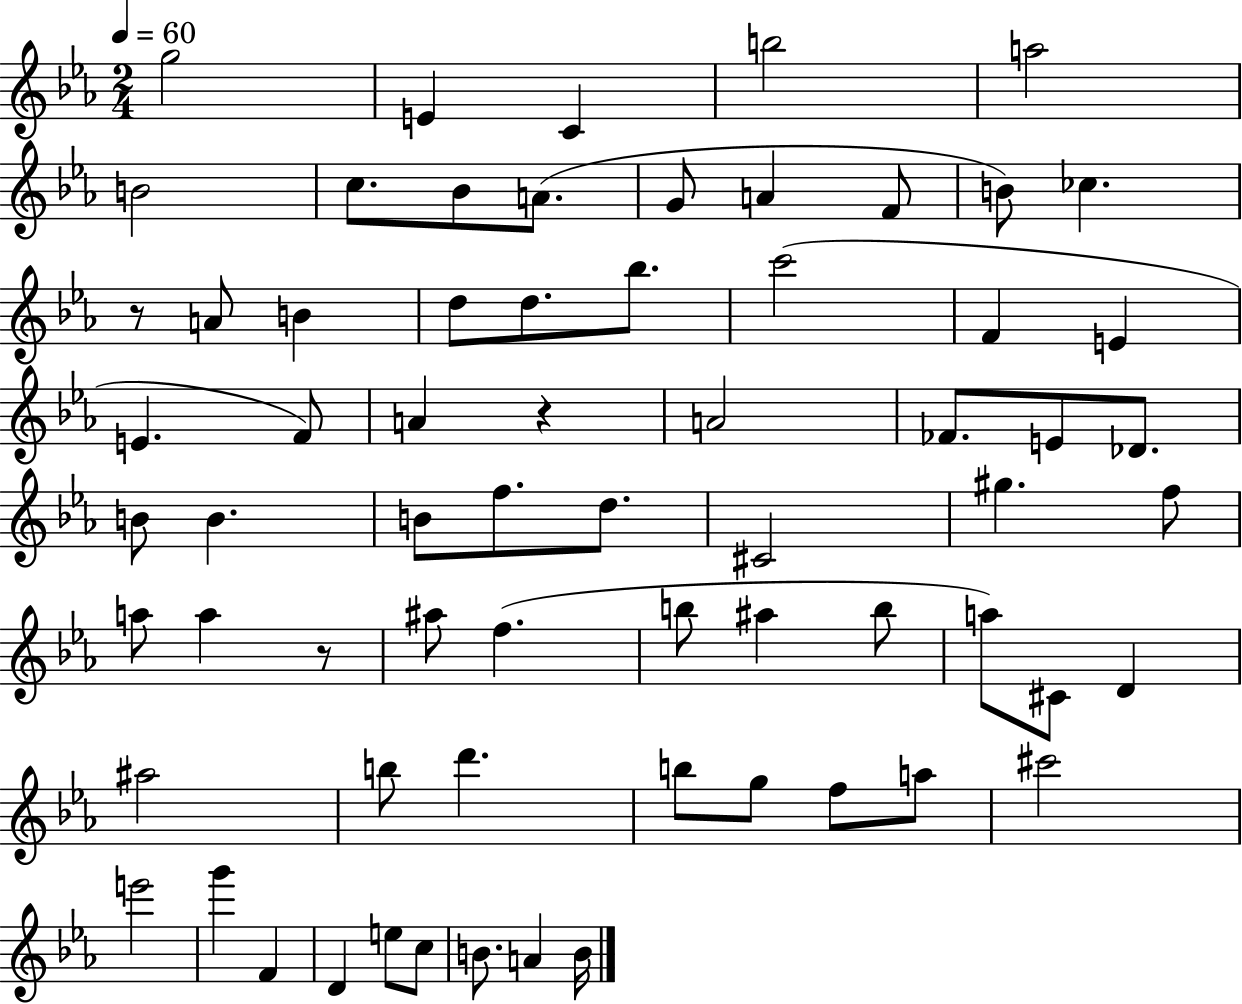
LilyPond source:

{
  \clef treble
  \numericTimeSignature
  \time 2/4
  \key ees \major
  \tempo 4 = 60
  g''2 | e'4 c'4 | b''2 | a''2 | \break b'2 | c''8. bes'8 a'8.( | g'8 a'4 f'8 | b'8) ces''4. | \break r8 a'8 b'4 | d''8 d''8. bes''8. | c'''2( | f'4 e'4 | \break e'4. f'8) | a'4 r4 | a'2 | fes'8. e'8 des'8. | \break b'8 b'4. | b'8 f''8. d''8. | cis'2 | gis''4. f''8 | \break a''8 a''4 r8 | ais''8 f''4.( | b''8 ais''4 b''8 | a''8) cis'8 d'4 | \break ais''2 | b''8 d'''4. | b''8 g''8 f''8 a''8 | cis'''2 | \break e'''2 | g'''4 f'4 | d'4 e''8 c''8 | b'8. a'4 b'16 | \break \bar "|."
}